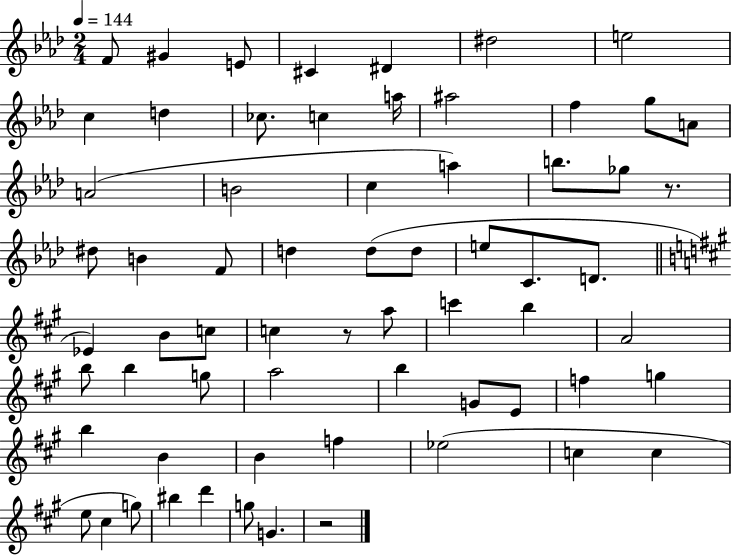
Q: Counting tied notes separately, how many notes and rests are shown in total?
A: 65